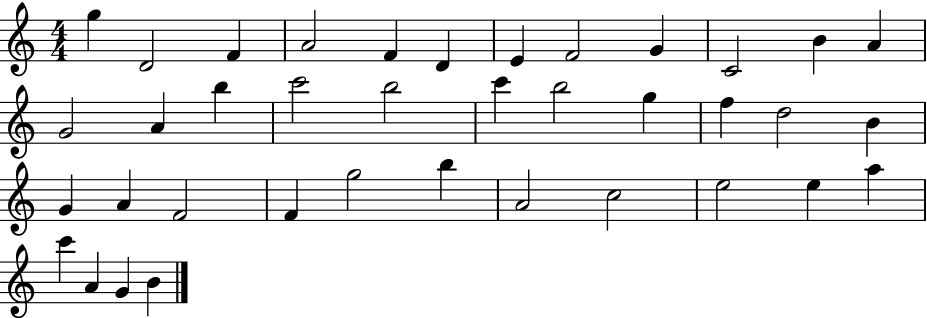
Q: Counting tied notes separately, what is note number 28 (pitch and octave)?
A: G5